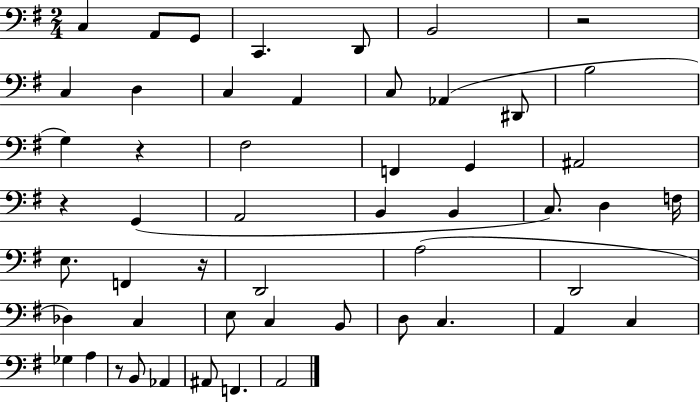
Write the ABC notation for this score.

X:1
T:
M:2/4
L:1/8
K:G clef=bass
C,2 A,, G,, | C,,3 D,, | B,,4 | z4 |
C,2 D,2 | C,2 A,,2 | C, (_A,,2 ^D,, | B,4 |
G,2) z2 | F,4 | =F,,2 G,,2 | ^A,,4 |
z2 (G,,2 | A,,4 | B,,2 B,,2 | C,3/2) D,2 =F,/2 |
E,3/2 =F,,2 z/2 | D,,4 | (A,4 | D,,4 |
_D,2) C,2 | E, C,2 B,, | D, C,3 | A,,2 C,2 |
_G,2 A,2 | z B,, _A,,2 | ^A,, =F,,3 | A,,4 |]